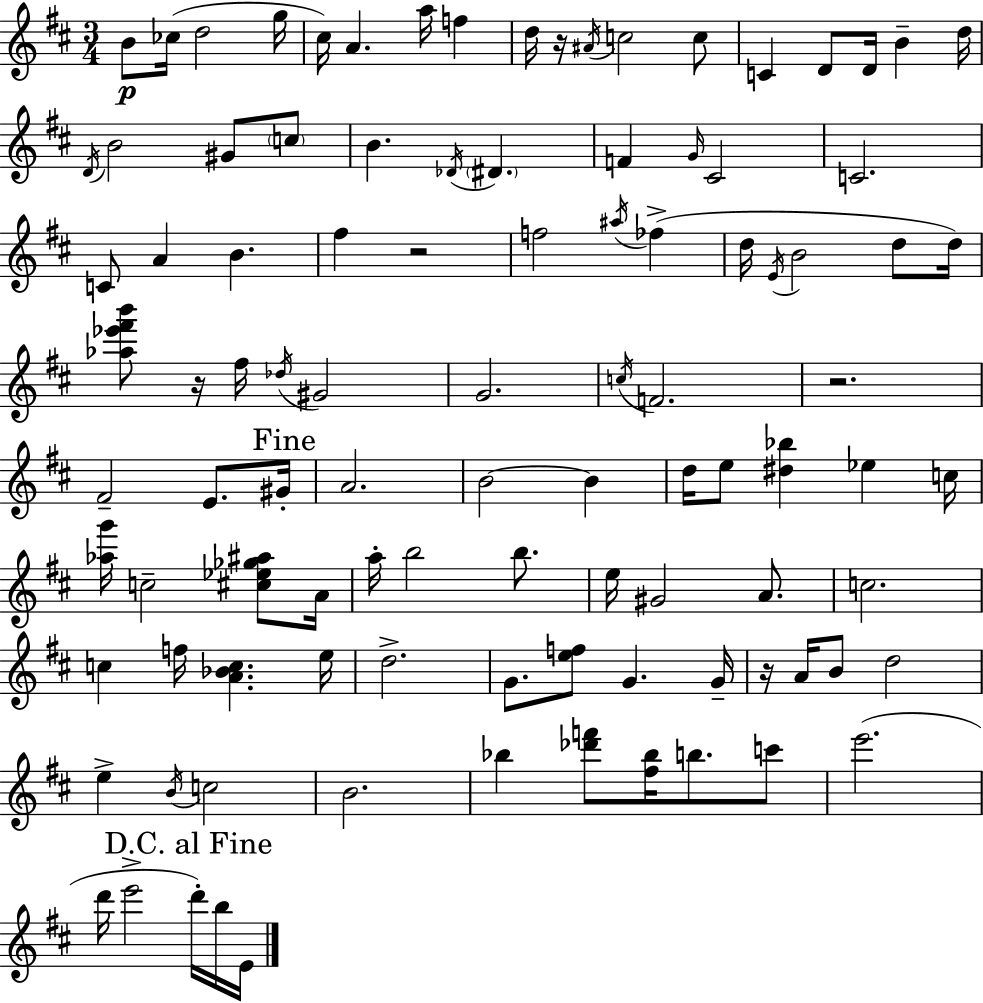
X:1
T:
M:3/4
L:1/8
K:D
!p!B (_c/2 d4 g/2 | c/2) A3 a/2 =f2 | d/2 z/2 {/^A/2} =c4 =c | =C2 D D/2 !tenuto!B2 d/2 |
{/D/2} B4 ^G =c | B3 {/_D/2} ^D3 | =F2 {G/2} C4 | =C6 |
=C A2 B3 | f2 z4 | =f4 {/^a/2} (!accent!_f2 | d/2 {/E/2} B4 d d/2) |
[_a_e'f'b'] z/2 f/2 {/_d/2} ^G4 | G6 | {/=c/2} =F6 | z6 |
!tenuto!F4 E3/2 .^G/2 "^Fine"| A6 | B4- B2 | d/2 e [^d_b]2 _e2 =c/2 |
[_ag']/2 !tenuto!=c4 [^c_e_g^a] =A/2 | .a/2 b4 b3/2 | e/2 ^G4 A3/2 | =c6 |
=c2 =f/2 [A_B=c]3 e/2 | !accent!d6 | G3/2 [e=f] G3 !tenuto!G/2 | z/2 A/2 B d4 |
!accent!e2 {/B/2} =c4 | B6 | _b2 [_d'=f'] [^f_b]/2 =b3/2 =c' | (e'6 |
d'/2 !accent!e'4 .d'/2) b/2 E/2 "^D.C. al Fine"|]